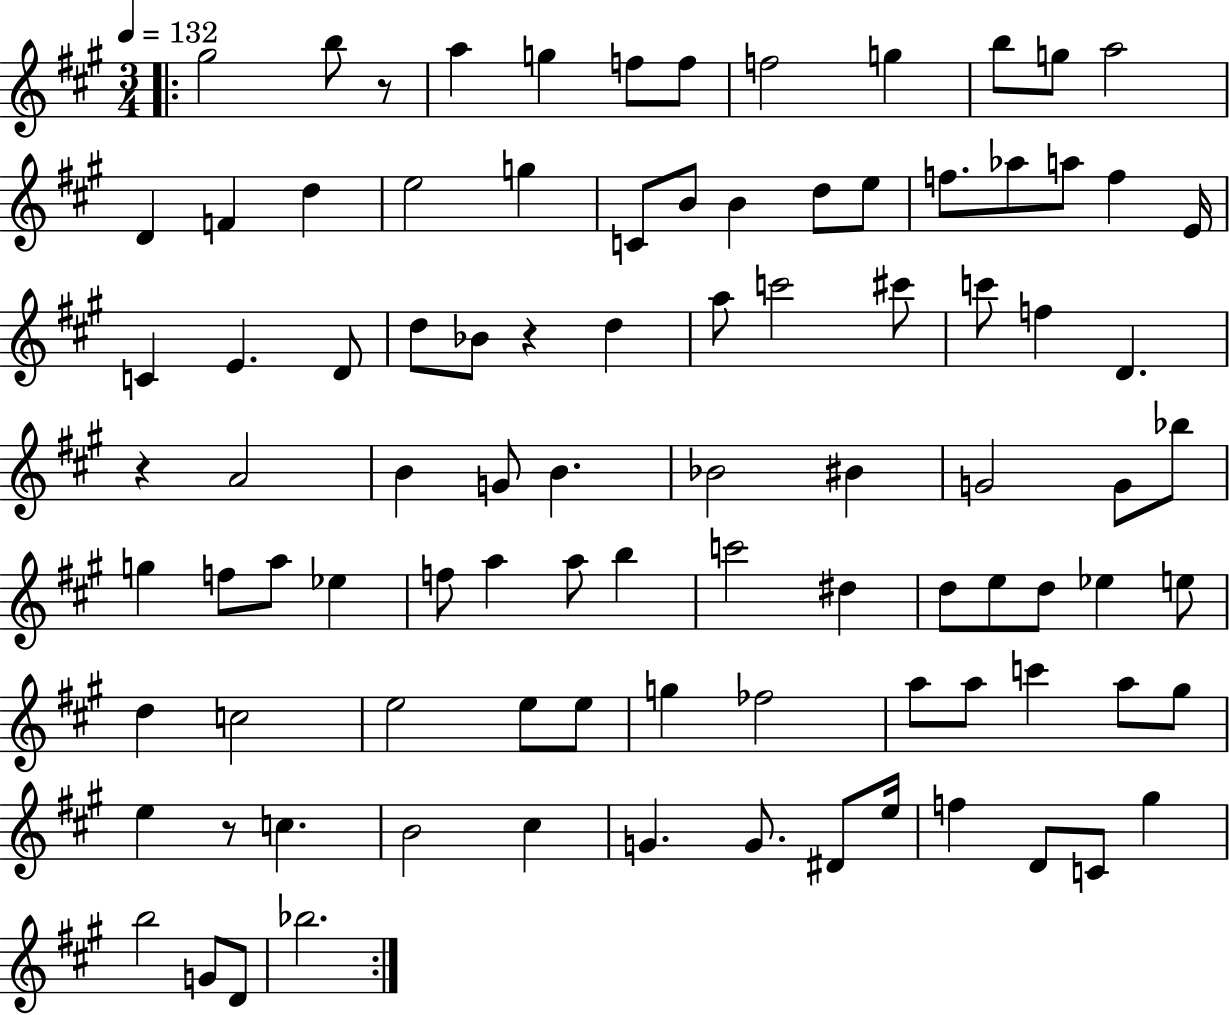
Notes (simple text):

G#5/h B5/e R/e A5/q G5/q F5/e F5/e F5/h G5/q B5/e G5/e A5/h D4/q F4/q D5/q E5/h G5/q C4/e B4/e B4/q D5/e E5/e F5/e. Ab5/e A5/e F5/q E4/s C4/q E4/q. D4/e D5/e Bb4/e R/q D5/q A5/e C6/h C#6/e C6/e F5/q D4/q. R/q A4/h B4/q G4/e B4/q. Bb4/h B#4/q G4/h G4/e Bb5/e G5/q F5/e A5/e Eb5/q F5/e A5/q A5/e B5/q C6/h D#5/q D5/e E5/e D5/e Eb5/q E5/e D5/q C5/h E5/h E5/e E5/e G5/q Fb5/h A5/e A5/e C6/q A5/e G#5/e E5/q R/e C5/q. B4/h C#5/q G4/q. G4/e. D#4/e E5/s F5/q D4/e C4/e G#5/q B5/h G4/e D4/e Bb5/h.